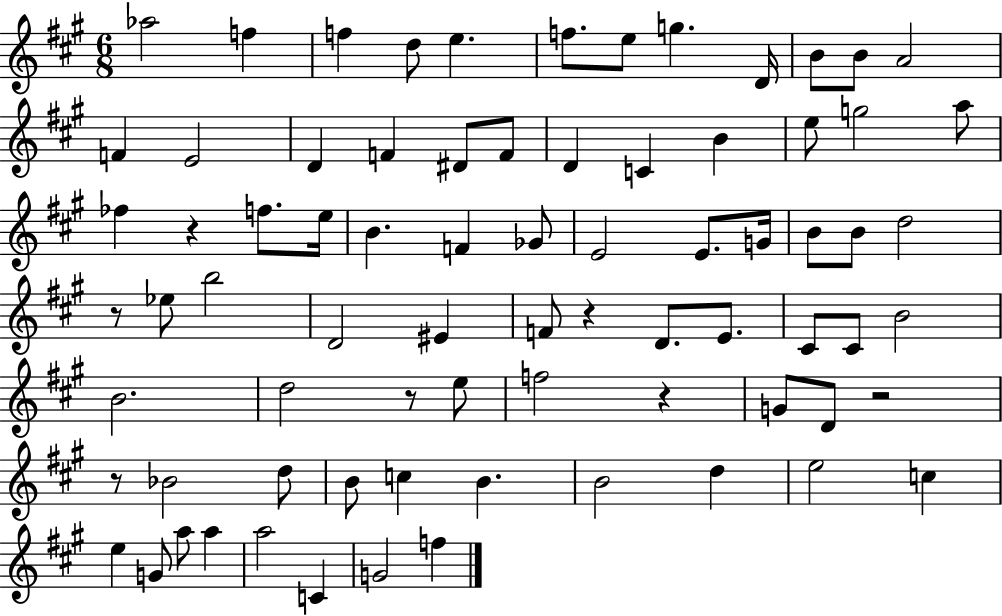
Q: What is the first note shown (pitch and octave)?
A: Ab5